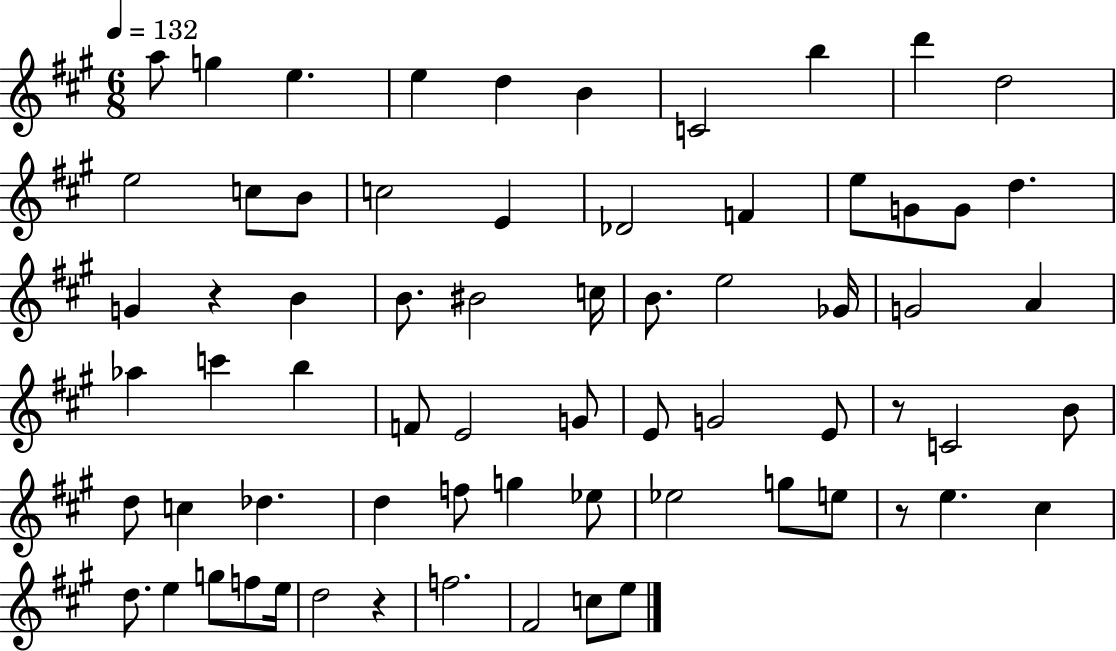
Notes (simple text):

A5/e G5/q E5/q. E5/q D5/q B4/q C4/h B5/q D6/q D5/h E5/h C5/e B4/e C5/h E4/q Db4/h F4/q E5/e G4/e G4/e D5/q. G4/q R/q B4/q B4/e. B#4/h C5/s B4/e. E5/h Gb4/s G4/h A4/q Ab5/q C6/q B5/q F4/e E4/h G4/e E4/e G4/h E4/e R/e C4/h B4/e D5/e C5/q Db5/q. D5/q F5/e G5/q Eb5/e Eb5/h G5/e E5/e R/e E5/q. C#5/q D5/e. E5/q G5/e F5/e E5/s D5/h R/q F5/h. F#4/h C5/e E5/e